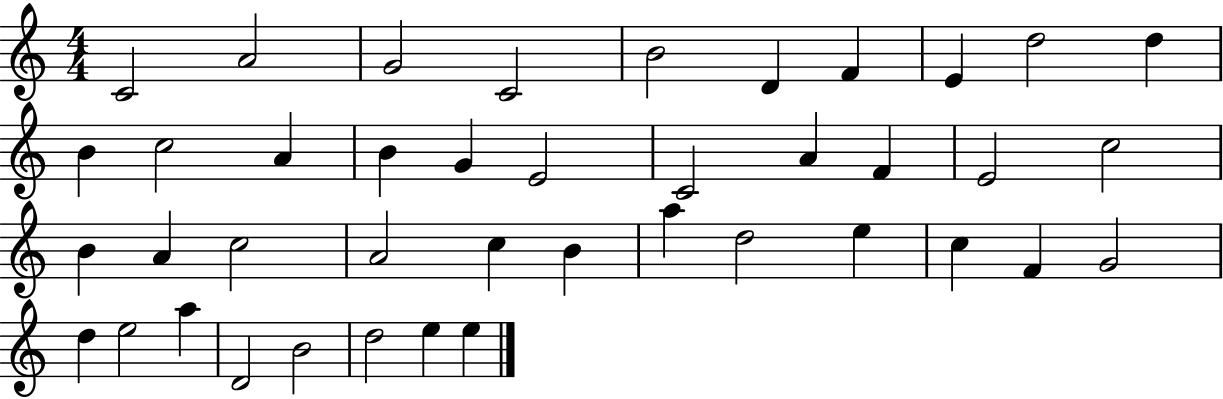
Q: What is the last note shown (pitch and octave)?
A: E5